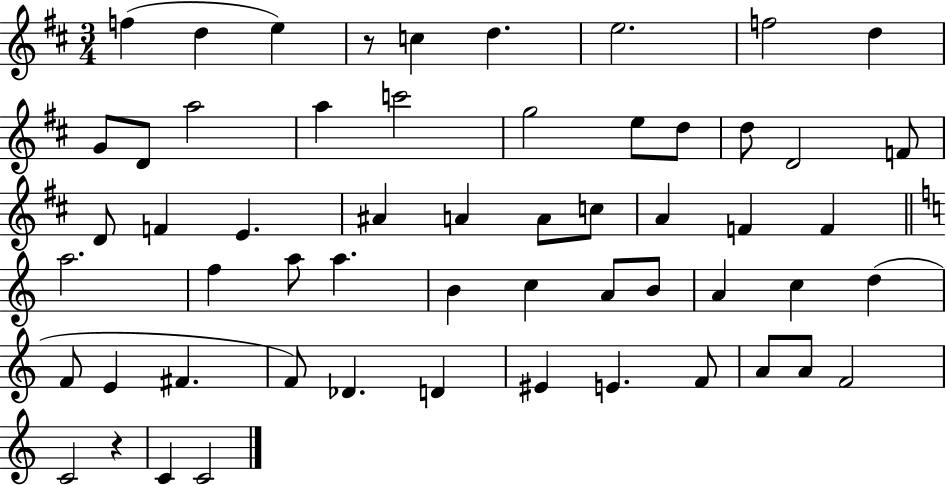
F5/q D5/q E5/q R/e C5/q D5/q. E5/h. F5/h D5/q G4/e D4/e A5/h A5/q C6/h G5/h E5/e D5/e D5/e D4/h F4/e D4/e F4/q E4/q. A#4/q A4/q A4/e C5/e A4/q F4/q F4/q A5/h. F5/q A5/e A5/q. B4/q C5/q A4/e B4/e A4/q C5/q D5/q F4/e E4/q F#4/q. F4/e Db4/q. D4/q E#4/q E4/q. F4/e A4/e A4/e F4/h C4/h R/q C4/q C4/h